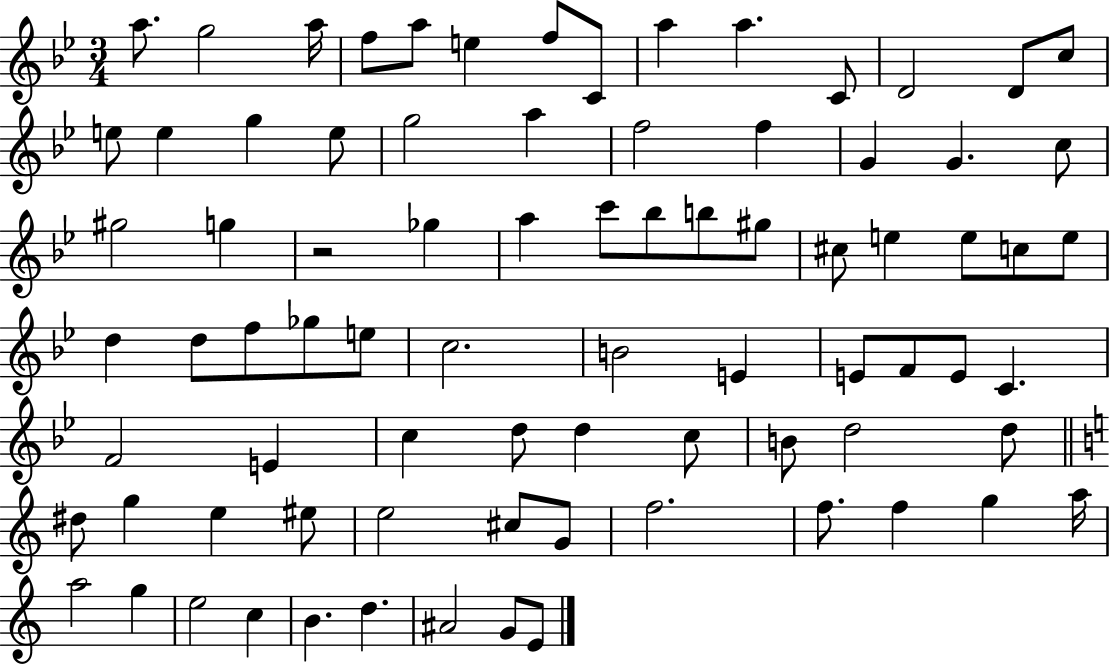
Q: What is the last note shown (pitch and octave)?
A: E4